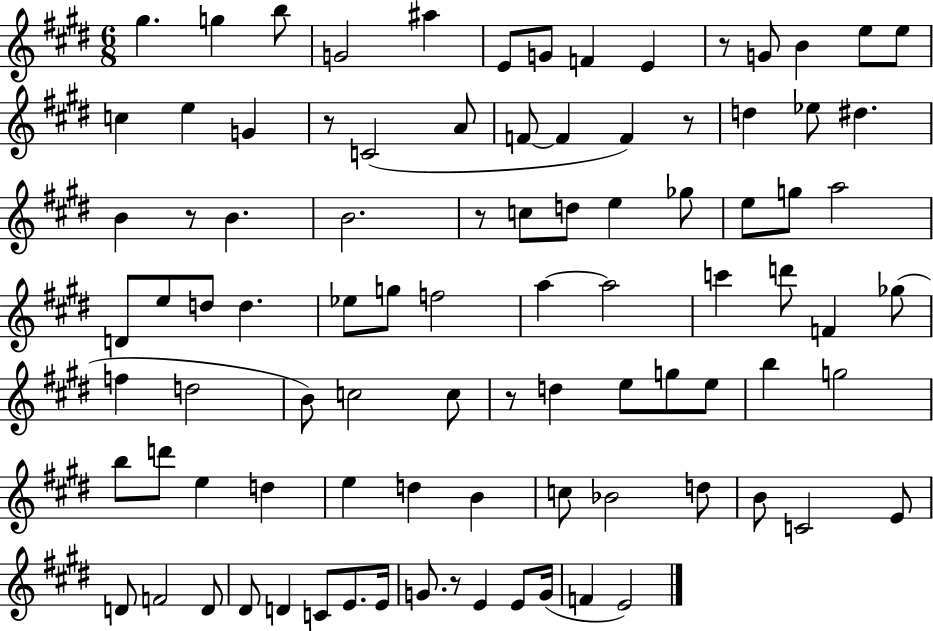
G#5/q. G5/q B5/e G4/h A#5/q E4/e G4/e F4/q E4/q R/e G4/e B4/q E5/e E5/e C5/q E5/q G4/q R/e C4/h A4/e F4/e F4/q F4/q R/e D5/q Eb5/e D#5/q. B4/q R/e B4/q. B4/h. R/e C5/e D5/e E5/q Gb5/e E5/e G5/e A5/h D4/e E5/e D5/e D5/q. Eb5/e G5/e F5/h A5/q A5/h C6/q D6/e F4/q Gb5/e F5/q D5/h B4/e C5/h C5/e R/e D5/q E5/e G5/e E5/e B5/q G5/h B5/e D6/e E5/q D5/q E5/q D5/q B4/q C5/e Bb4/h D5/e B4/e C4/h E4/e D4/e F4/h D4/e D#4/e D4/q C4/e E4/e. E4/s G4/e. R/e E4/q E4/e G4/s F4/q E4/h